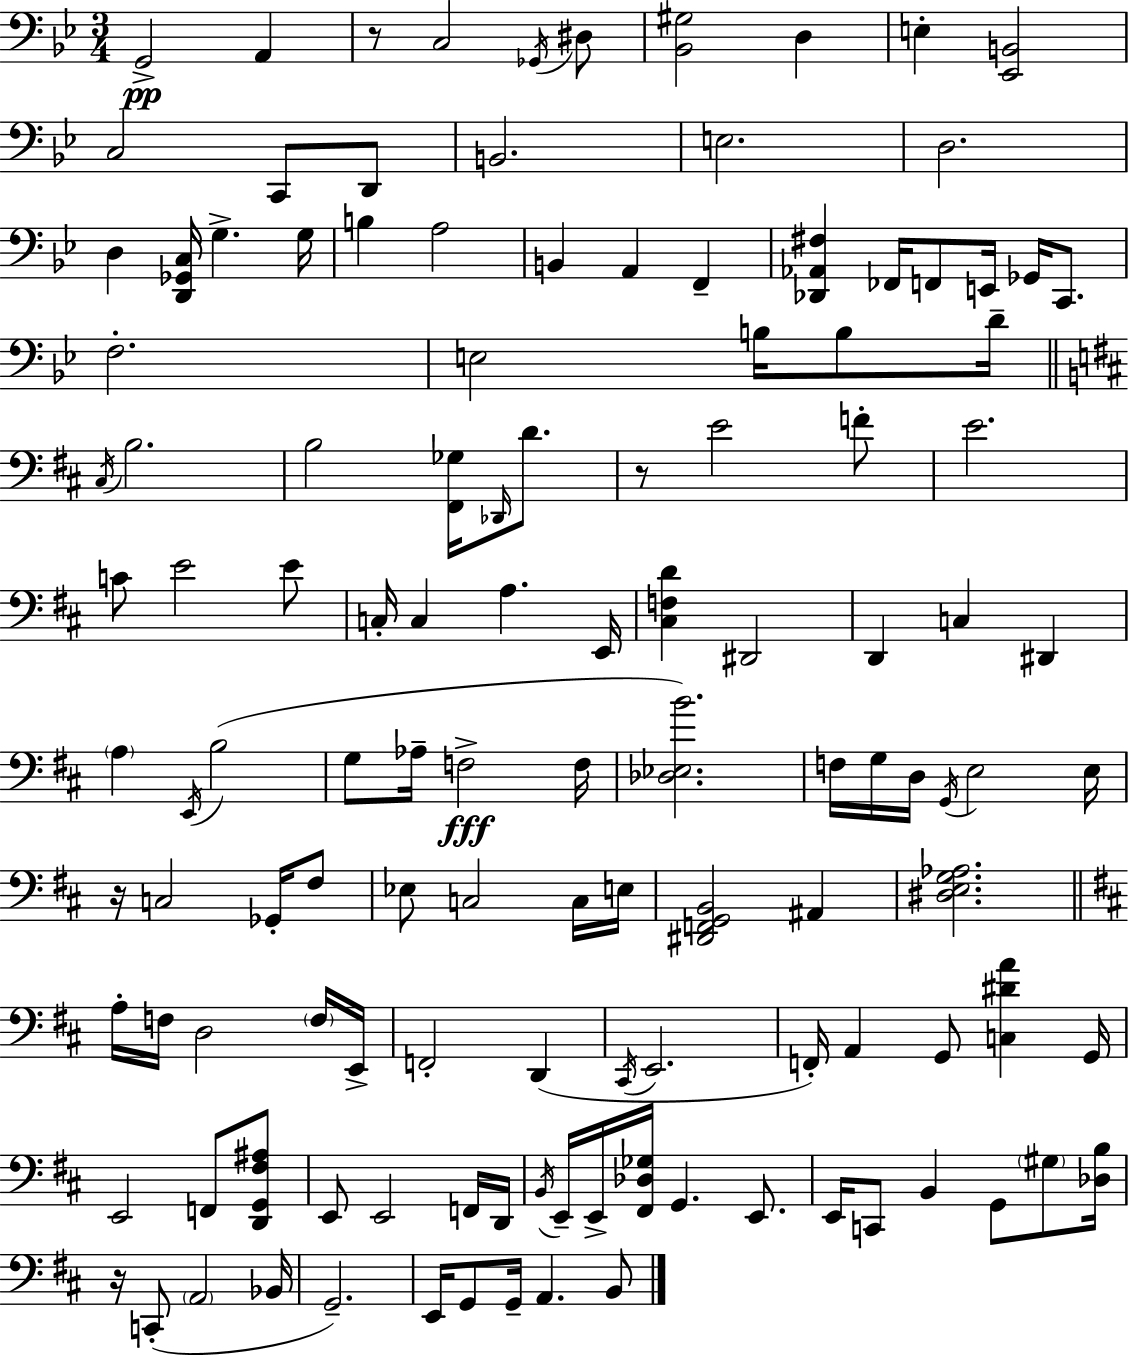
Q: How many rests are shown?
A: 4